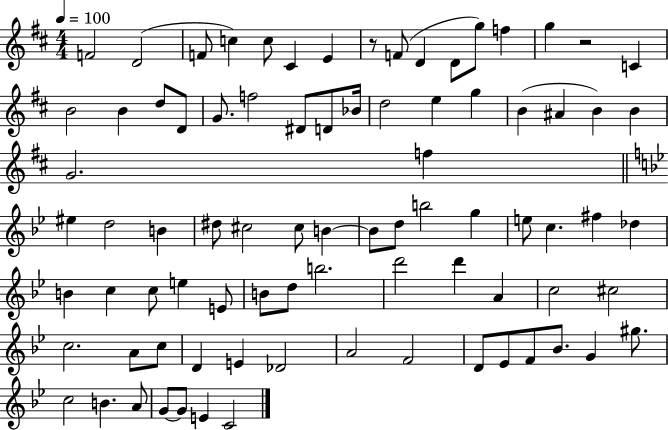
F4/h D4/h F4/e C5/q C5/e C#4/q E4/q R/e F4/e D4/q D4/e G5/e F5/q G5/q R/h C4/q B4/h B4/q D5/e D4/e G4/e. F5/h D#4/e D4/e Bb4/s D5/h E5/q G5/q B4/q A#4/q B4/q B4/q G4/h. F5/q E#5/q D5/h B4/q D#5/e C#5/h C#5/e B4/q B4/e D5/e B5/h G5/q E5/e C5/q. F#5/q Db5/q B4/q C5/q C5/e E5/q E4/e B4/e D5/e B5/h. D6/h D6/q A4/q C5/h C#5/h C5/h. A4/e C5/e D4/q E4/q Db4/h A4/h F4/h D4/e Eb4/e F4/e Bb4/e. G4/q G#5/e. C5/h B4/q. A4/e G4/e G4/e E4/q C4/h